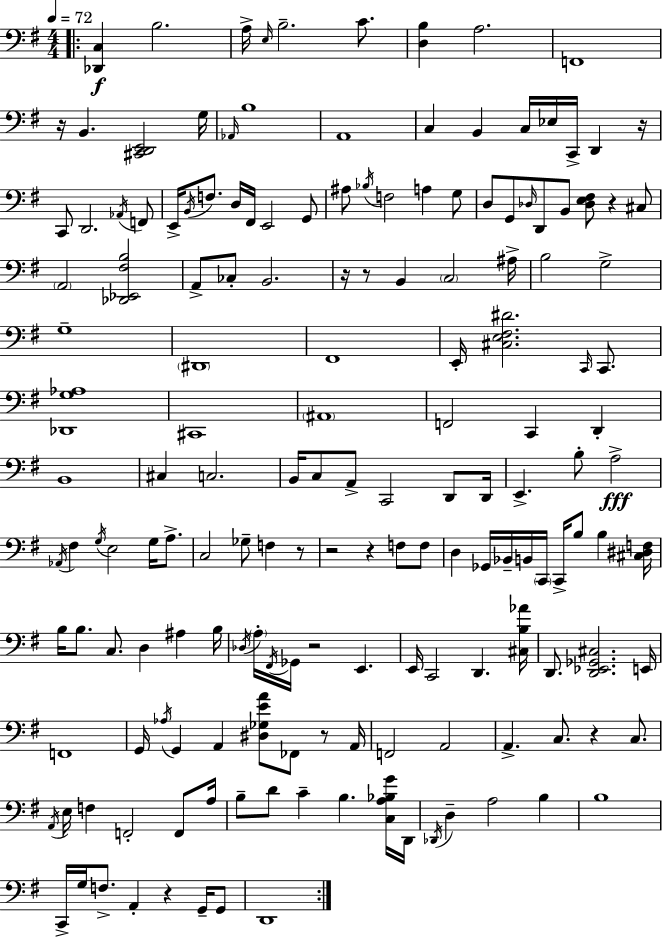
[Db2,C3]/q B3/h. A3/s {E3/s} B3/h. C4/e. [D3,B3]/q A3/h. F2/w R/s B2/q. [C#2,D2,E2]/h G3/s {Ab2/s} B3/w A2/w C3/q B2/q C3/s Eb3/s C2/s D2/q R/s C2/e D2/h. {Ab2/s} F2/e E2/s {B2/s} F3/e. D3/s F#2/s E2/h G2/e A#3/e {Bb3/s} F3/h A3/q G3/e D3/e G2/e {Db3/s} D2/e B2/e [Db3,E3,F#3]/e R/q C#3/e A2/h [Db2,Eb2,F#3,B3]/h A2/e Cb3/e B2/h. R/s R/e B2/q C3/h A#3/s B3/h G3/h G3/w D#2/w F#2/w E2/s [C#3,E3,F#3,D#4]/h. {C2/s} C2/e. [Db2,G3,Ab3]/w C#2/w A#2/w F2/h C2/q D2/q B2/w C#3/q C3/h. B2/s C3/e A2/e C2/h D2/e D2/s E2/q. B3/e A3/h {Ab2/s} F#3/q {G3/s} E3/h G3/s A3/e. C3/h Gb3/e F3/q R/e R/h R/q F3/e F3/e D3/q Gb2/s Bb2/s B2/s C2/s C2/s B3/e B3/q [C#3,D#3,F3]/s B3/s B3/e. C3/e. D3/q A#3/q B3/s {Db3/s} A3/s {F#2/s} Gb2/s R/h E2/q. E2/s C2/h D2/q. [C#3,B3,Ab4]/s D2/e. [D2,Eb2,Gb2,C#3]/h. E2/s F2/w G2/s {Ab3/s} G2/q A2/q [D#3,Gb3,E4,A4]/e Fb2/e R/e A2/s F2/h A2/h A2/q. C3/e. R/q C3/e. {A2/s} E3/s F3/q F2/h F2/e A3/s B3/e D4/e C4/q B3/q. [C3,A3,Bb3,G4]/s D2/s {Db2/s} D3/q A3/h B3/q B3/w C2/s G3/s F3/e. A2/q R/q G2/s G2/e D2/w